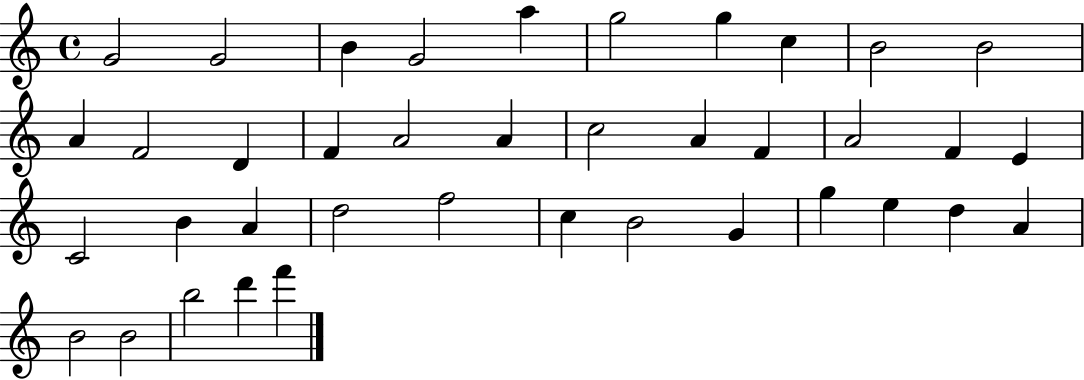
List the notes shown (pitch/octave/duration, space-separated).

G4/h G4/h B4/q G4/h A5/q G5/h G5/q C5/q B4/h B4/h A4/q F4/h D4/q F4/q A4/h A4/q C5/h A4/q F4/q A4/h F4/q E4/q C4/h B4/q A4/q D5/h F5/h C5/q B4/h G4/q G5/q E5/q D5/q A4/q B4/h B4/h B5/h D6/q F6/q